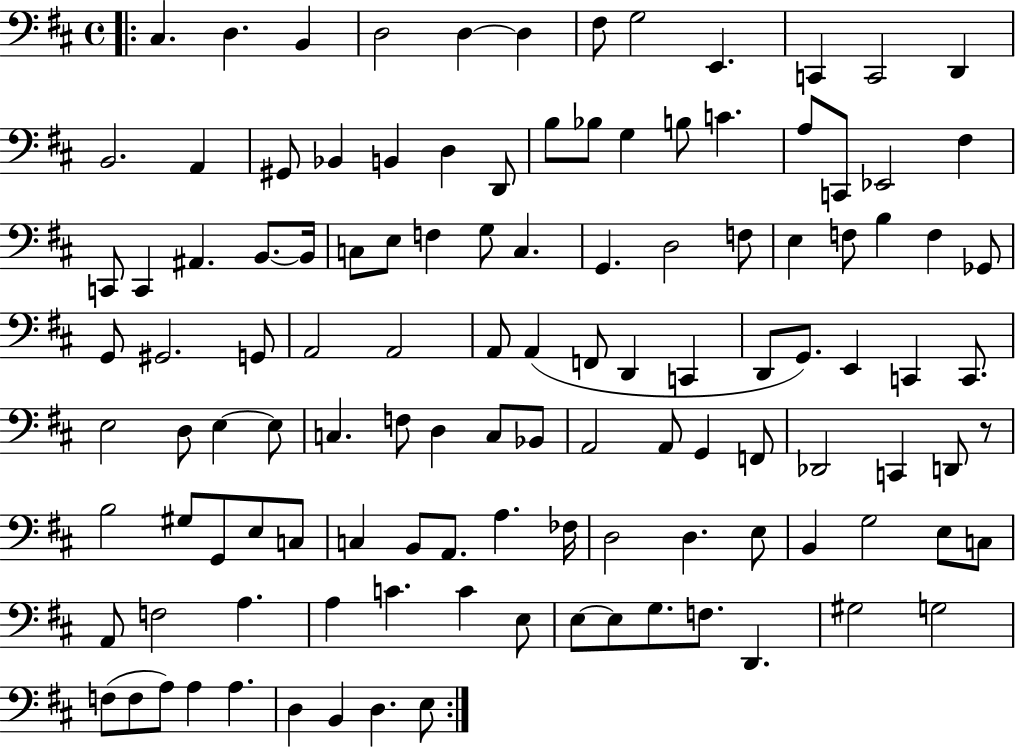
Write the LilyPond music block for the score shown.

{
  \clef bass
  \time 4/4
  \defaultTimeSignature
  \key d \major
  \repeat volta 2 { \bar ".|:" cis4. d4. b,4 | d2 d4~ d4 | fis8 g2 e,4. | c,4 c,2 d,4 | \break b,2. a,4 | gis,8 bes,4 b,4 d4 d,8 | b8 bes8 g4 b8 c'4. | a8 c,8 ees,2 fis4 | \break c,8 c,4 ais,4. b,8.~ b,16 | c8 e8 f4 g8 c4. | g,4. d2 f8 | e4 f8 b4 f4 ges,8 | \break g,8 gis,2. g,8 | a,2 a,2 | a,8 a,4( f,8 d,4 c,4 | d,8 g,8.) e,4 c,4 c,8. | \break e2 d8 e4~ e8 | c4. f8 d4 c8 bes,8 | a,2 a,8 g,4 f,8 | des,2 c,4 d,8 r8 | \break b2 gis8 g,8 e8 c8 | c4 b,8 a,8. a4. fes16 | d2 d4. e8 | b,4 g2 e8 c8 | \break a,8 f2 a4. | a4 c'4. c'4 e8 | e8~ e8 g8. f8. d,4. | gis2 g2 | \break f8( f8 a8) a4 a4. | d4 b,4 d4. e8 | }
}